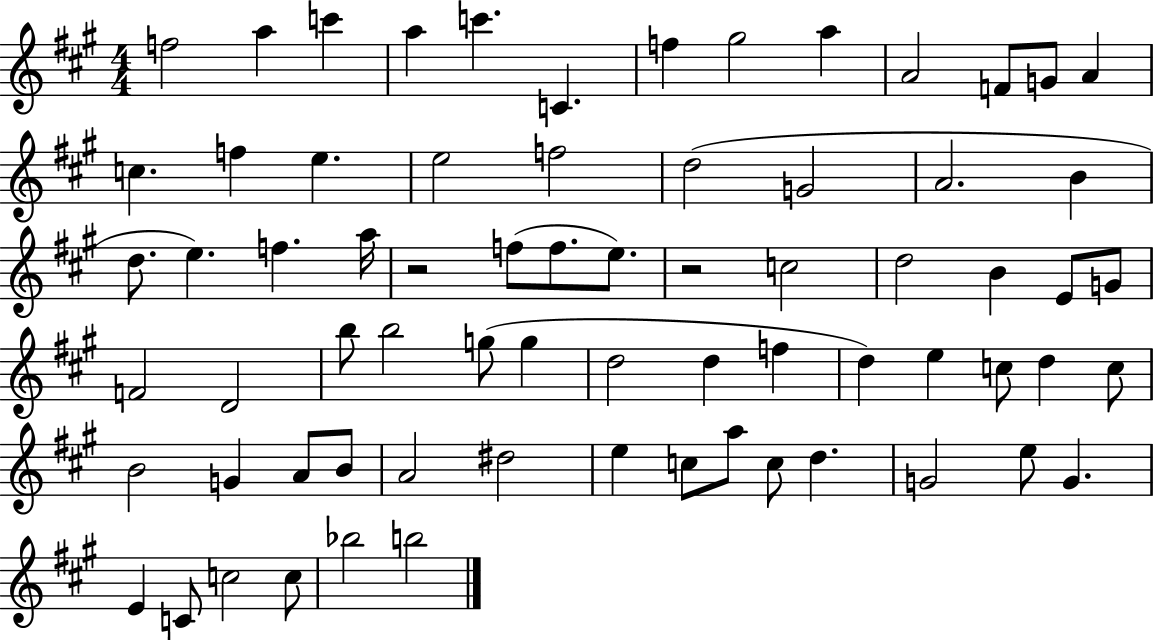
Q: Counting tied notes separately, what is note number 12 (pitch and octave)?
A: G4